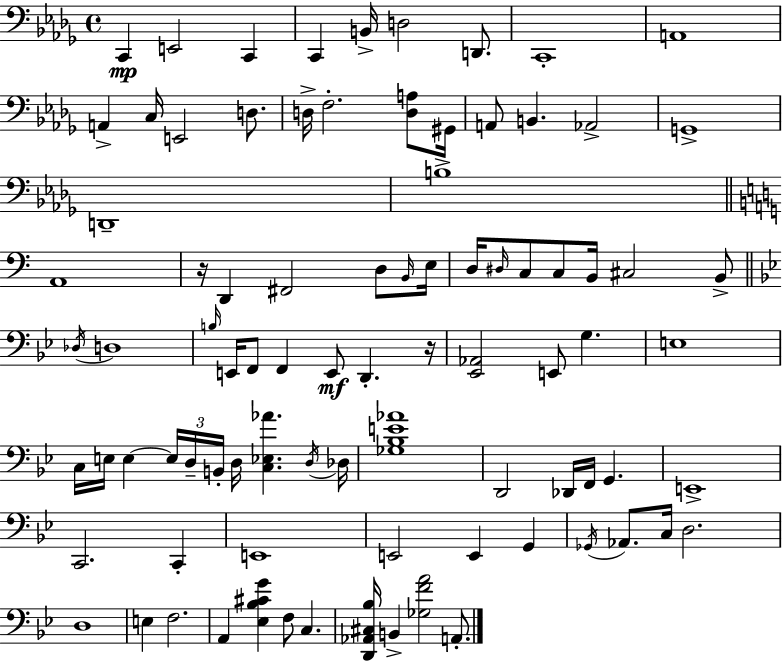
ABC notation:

X:1
T:
M:C
L:1/8
K:Bbm clef=bass
!mp!C,,2 =E,,4 C,,2 | C,,2 !accent!=B,,/2 =D,4 =D,,3/2 | .C,,8 | =A,,8 |
!accent!=A,,2 C,/2 =E,,4 =D,3/2 | !accent!=D,/2 .F,6 [=D,=A,] ^G,,/2 | =A,, =B,,3 !accent!_A,,4 | !accent!=G,,8 |
!tenuto!=D,,8 | !accent!=B,8 ||
K:C clef=bass
A,,8 | z/2 D,,2 ^F,,4 D, {B,,/2} E,/2 | D,/2 {^D,/2} C, C, B,,/2 ^C,4 !accent!B,, ||
K:Gm clef=bass
{/_D,/2} =D,8 | {=B,/2} =E,,/2 F,, F,,2 !mf!=E,, .D,,3 z/2 | [E,,_A,,]4 =E,, G,3 | =E,8 |
C,/2 =E,/2 =E,2- (3=E,/2 !tenuto!D,/2 .=B,,/2 D,/2 [C,_E,_A]3 {/D,/2} _D,/2 | [_G,B,=E_A]8 | D,,4 _D,,/2 F,,/2 G,,3 | !accent!=E,,8 |
C,,6 .C,,2 | =E,,8 | =E,,4 =E,,2 G,,2 | {/_G,,/2} _A,,3/2 C,/2 D,6 |
D,8 | =E,2 F,6 | A,,2 [E,B,^CG]2 F, =C,3 | [D,,_A,,^C,B,]/2 !accent!=B,,2 [_G,F=A]4 .=A,,3/2 |]